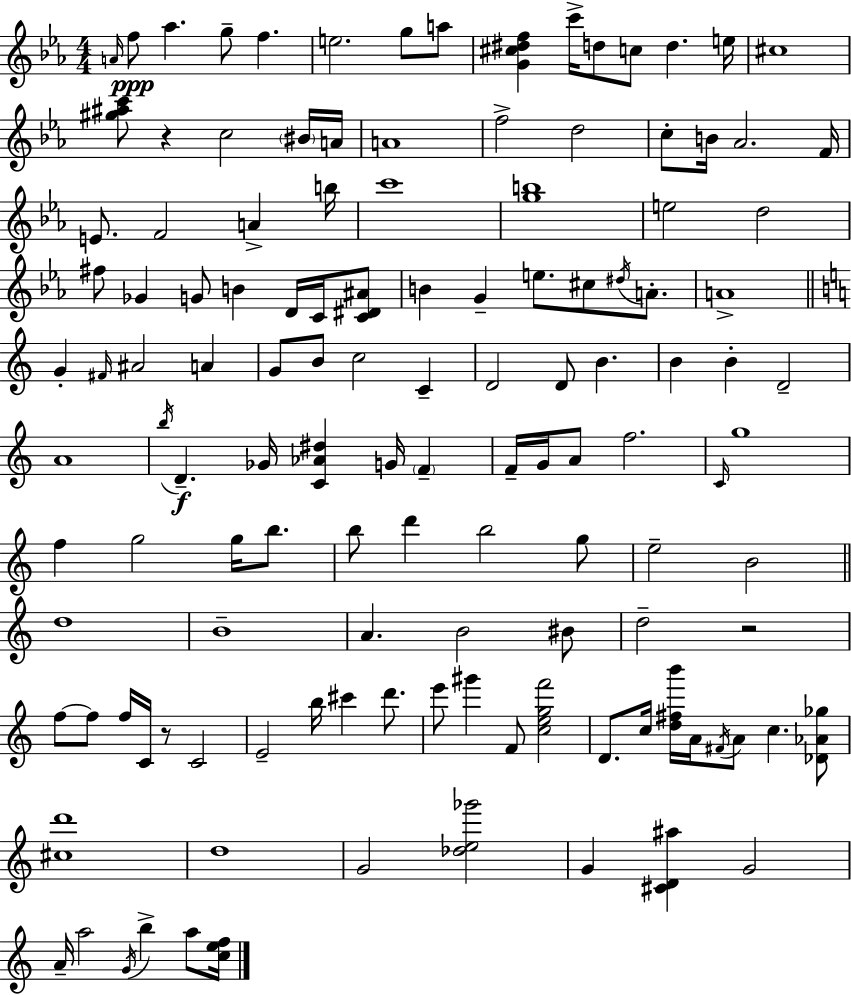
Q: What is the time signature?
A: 4/4